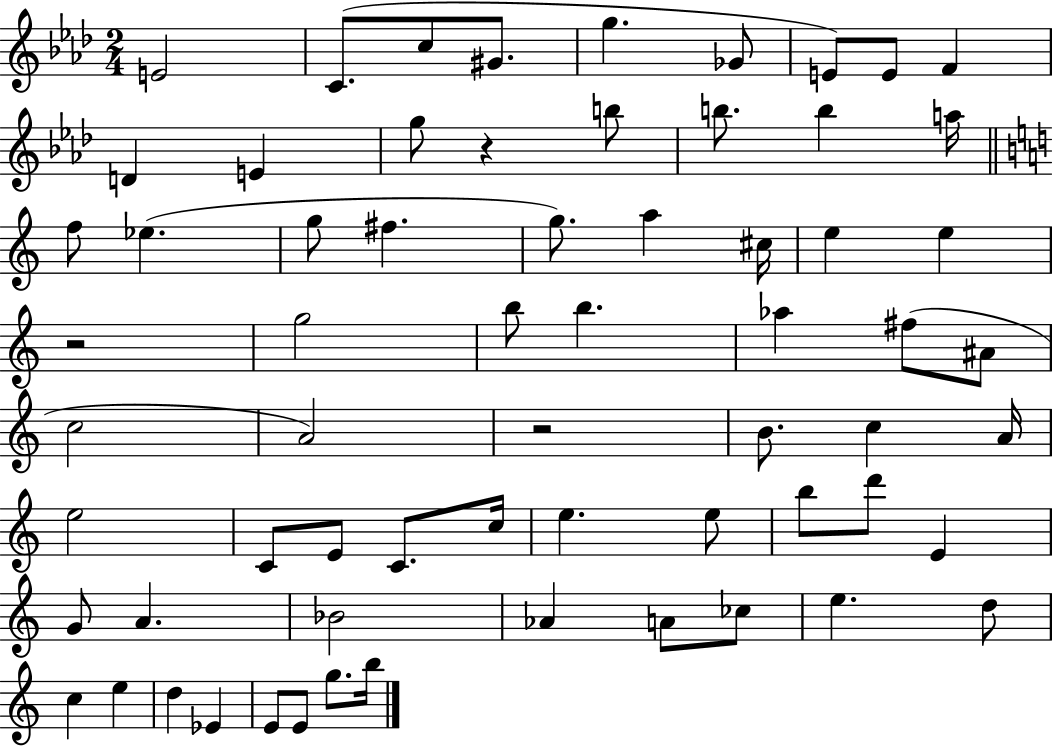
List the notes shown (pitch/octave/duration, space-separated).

E4/h C4/e. C5/e G#4/e. G5/q. Gb4/e E4/e E4/e F4/q D4/q E4/q G5/e R/q B5/e B5/e. B5/q A5/s F5/e Eb5/q. G5/e F#5/q. G5/e. A5/q C#5/s E5/q E5/q R/h G5/h B5/e B5/q. Ab5/q F#5/e A#4/e C5/h A4/h R/h B4/e. C5/q A4/s E5/h C4/e E4/e C4/e. C5/s E5/q. E5/e B5/e D6/e E4/q G4/e A4/q. Bb4/h Ab4/q A4/e Cb5/e E5/q. D5/e C5/q E5/q D5/q Eb4/q E4/e E4/e G5/e. B5/s